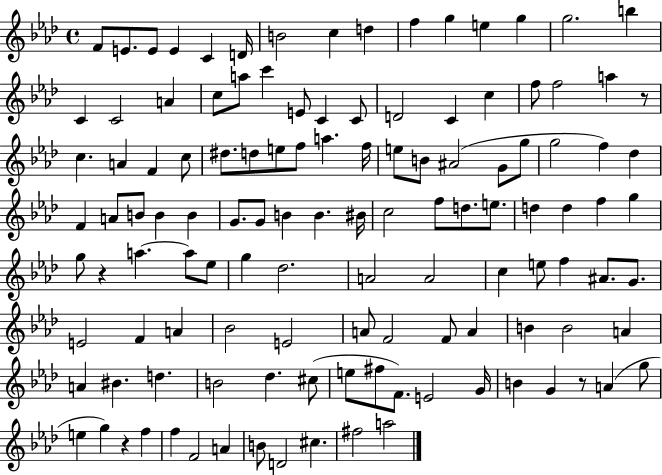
F4/e E4/e. E4/e E4/q C4/q D4/s B4/h C5/q D5/q F5/q G5/q E5/q G5/q G5/h. B5/q C4/q C4/h A4/q C5/e A5/e C6/q E4/e C4/q C4/e D4/h C4/q C5/q F5/e F5/h A5/q R/e C5/q. A4/q F4/q C5/e D#5/e. D5/e E5/e F5/e A5/q. F5/s E5/e B4/e A#4/h G4/e G5/e G5/h F5/q Db5/q F4/q A4/e B4/e B4/q B4/q G4/e. G4/e B4/q B4/q. B#4/s C5/h F5/e D5/e. E5/e. D5/q D5/q F5/q G5/q G5/e R/q A5/q. A5/e Eb5/e G5/q Db5/h. A4/h A4/h C5/q E5/e F5/q A#4/e. G4/e. E4/h F4/q A4/q Bb4/h E4/h A4/e F4/h F4/e A4/q B4/q B4/h A4/q A4/q B#4/q. D5/q. B4/h Db5/q. C#5/e E5/e F#5/e F4/e. E4/h G4/s B4/q G4/q R/e A4/q G5/e E5/q G5/q R/q F5/q F5/q F4/h A4/q B4/e D4/h C#5/q. F#5/h A5/h